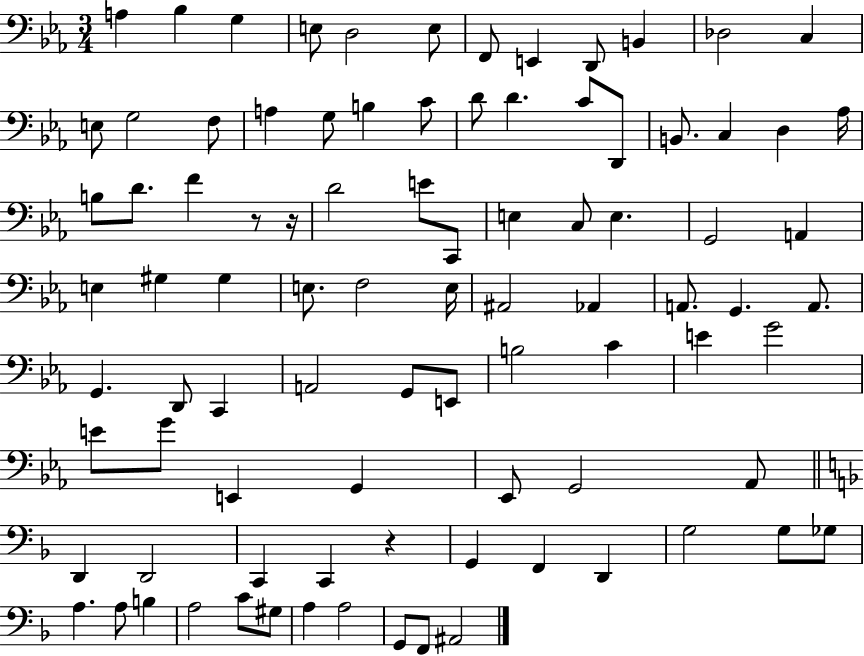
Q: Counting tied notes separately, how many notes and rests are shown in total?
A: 90